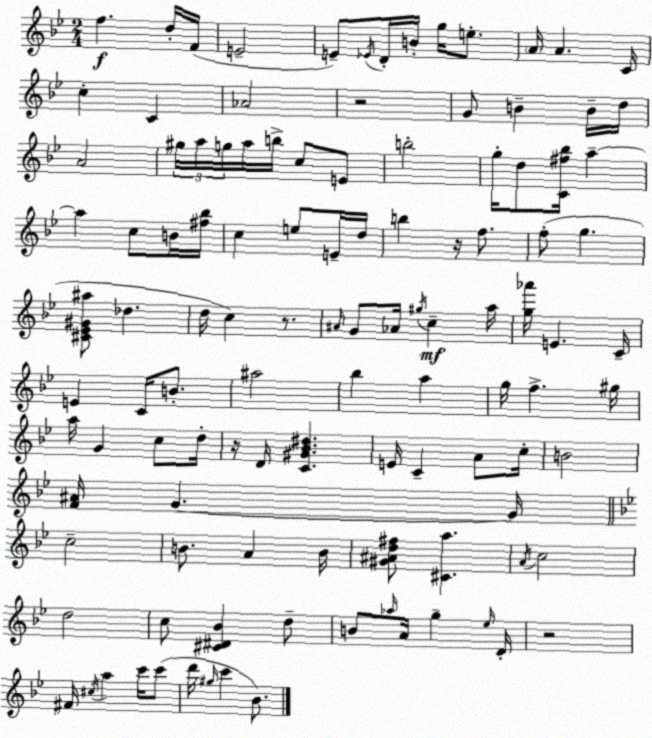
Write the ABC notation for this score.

X:1
T:
M:2/4
L:1/8
K:Gm
!f!f3 .d/2 (F/2 | !tenuto!=E4 | !tenuto!=E) {/_E/2} .D/2 .=B/2 g/2 .=e3/2 | A/2 A3 C/2 |
.c2 C2 | _A4 | z4 | G !tenuto!=B2 !tenuto!=B/2 d/2 |
A4 | (3^g/2 a/2 =g/2 a/2 !accent!=b/2 c =E | .=b4 | .g/2 d [C^fb]/2 !tenuto!a2- |
a2 c =B/2 [^f_b]/2 | c2 =e !tenuto!=E/2 d/2 | =b2 z/2 f3/2 | (.f g3 |
[^CE^G^a] _d3 | d/2 c2) z3/2 | {^A/2} G _A/2 {/^g/2} !mf!!tenuto!c2 =a/2 | [g_a']/2 =E3 !tenuto!C/2 |
=E2 C/2 .=B3/2 | ^a4 | b2 a2 | g/2 !accent!f3 ^g/2 |
a/2 G2 c .d/2 | z/2 D/2 [C^GB^d]3 | =E/2 !tenuto!C2 A .c/2 | =B4 |
[F^A]/2 G3- G/2 ||
K:Gm
!tenuto!c4 | =B3/2 A2 =B/2 | [^G^Ad^f] [^C=a]3 | {/A/2} c4 |
d4 | c [^C^DB]2 !tenuto!=d | =B {_a/2} =A/2 !tenuto!g2 {e/2} .D/2 | z4 |
^F/2 {/^c/2} a2 =c'/2 (=c' | d'/2 {^g/2} c'2 B3/2) |]